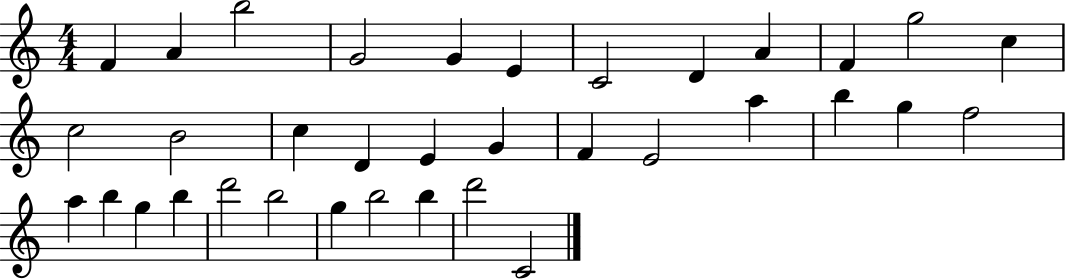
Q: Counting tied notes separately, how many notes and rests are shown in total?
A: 35